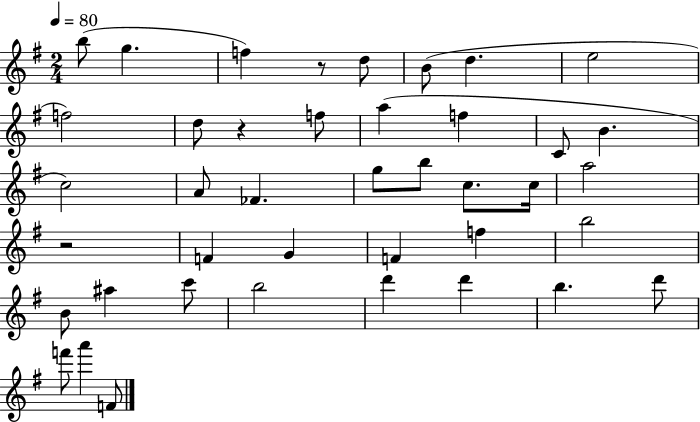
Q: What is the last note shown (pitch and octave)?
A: F4